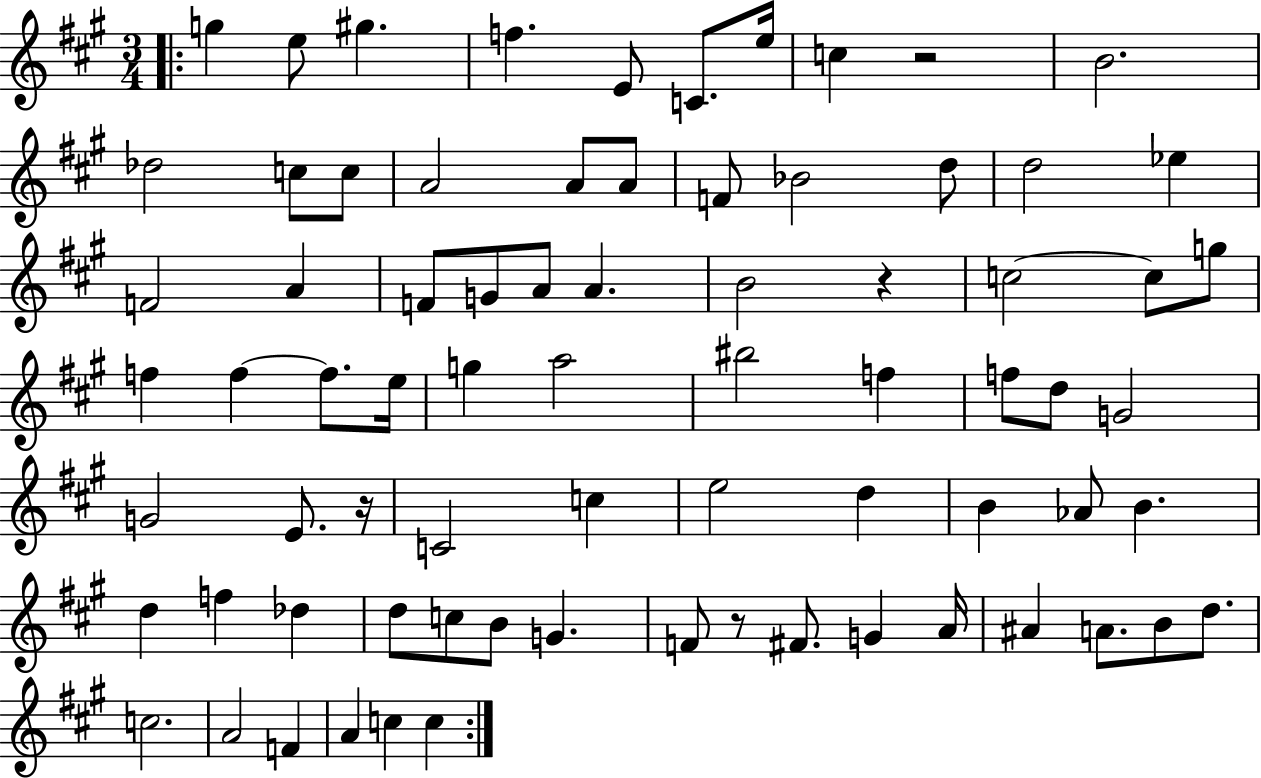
G5/q E5/e G#5/q. F5/q. E4/e C4/e. E5/s C5/q R/h B4/h. Db5/h C5/e C5/e A4/h A4/e A4/e F4/e Bb4/h D5/e D5/h Eb5/q F4/h A4/q F4/e G4/e A4/e A4/q. B4/h R/q C5/h C5/e G5/e F5/q F5/q F5/e. E5/s G5/q A5/h B#5/h F5/q F5/e D5/e G4/h G4/h E4/e. R/s C4/h C5/q E5/h D5/q B4/q Ab4/e B4/q. D5/q F5/q Db5/q D5/e C5/e B4/e G4/q. F4/e R/e F#4/e. G4/q A4/s A#4/q A4/e. B4/e D5/e. C5/h. A4/h F4/q A4/q C5/q C5/q